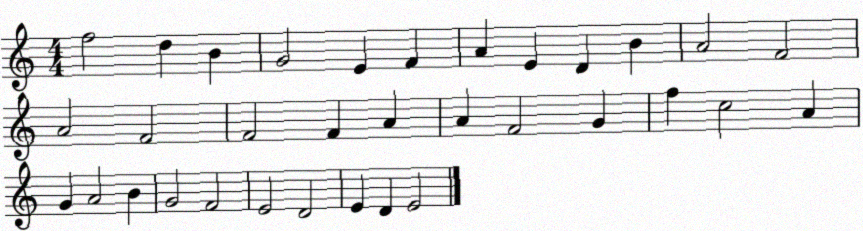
X:1
T:
M:4/4
L:1/8
K:C
f4 d2 B2 | G4 E2 F2 | A2 E2 D2 B2 | A4 F4 |
A4 F4 | F4 F2 A2 | A2 F4 G2 | f2 c4 A2 |
G2 A4 B2 | G4 F4 | E4 D4 | E2 D2 E4 |]